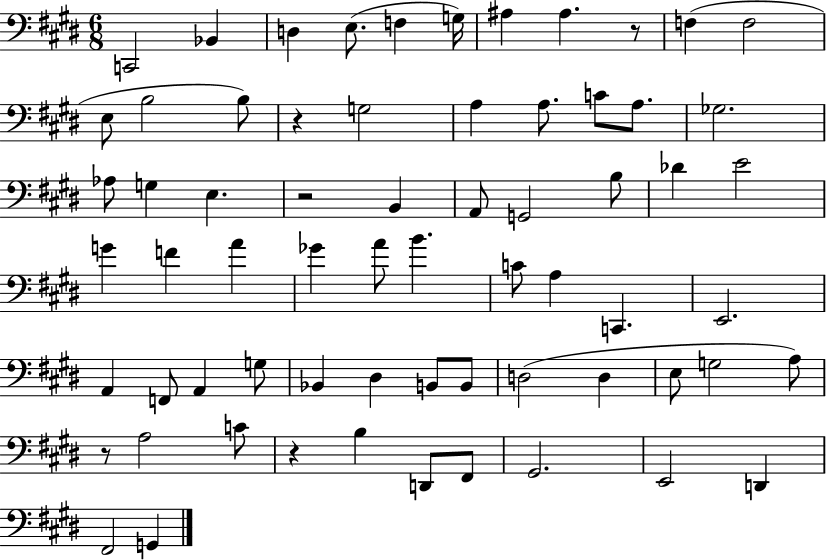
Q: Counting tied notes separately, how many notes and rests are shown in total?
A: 66